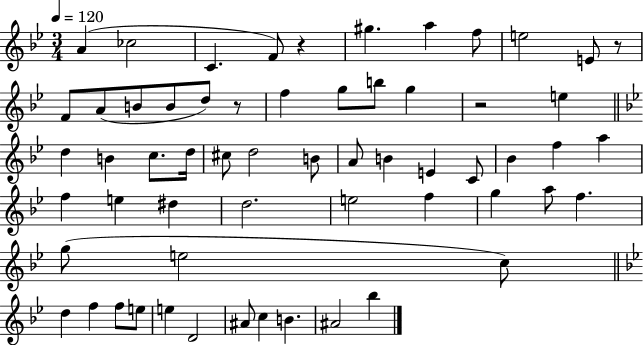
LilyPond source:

{
  \clef treble
  \numericTimeSignature
  \time 3/4
  \key bes \major
  \tempo 4 = 120
  a'4( ces''2 | c'4. f'8) r4 | gis''4. a''4 f''8 | e''2 e'8 r8 | \break f'8 a'8( b'8 b'8 d''8) r8 | f''4 g''8 b''8 g''4 | r2 e''4 | \bar "||" \break \key bes \major d''4 b'4 c''8. d''16 | cis''8 d''2 b'8 | a'8 b'4 e'4 c'8 | bes'4 f''4 a''4 | \break f''4 e''4 dis''4 | d''2. | e''2 f''4 | g''4 a''8 f''4. | \break g''8( e''2 c''8) | \bar "||" \break \key g \minor d''4 f''4 f''8 e''8 | e''4 d'2 | ais'8 c''4 b'4. | ais'2 bes''4 | \break \bar "|."
}